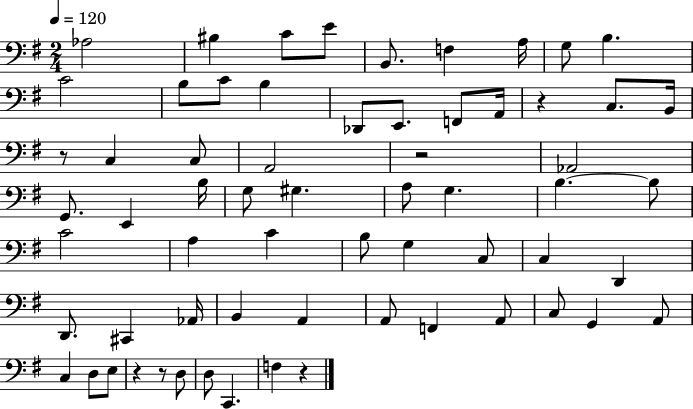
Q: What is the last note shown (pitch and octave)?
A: F3